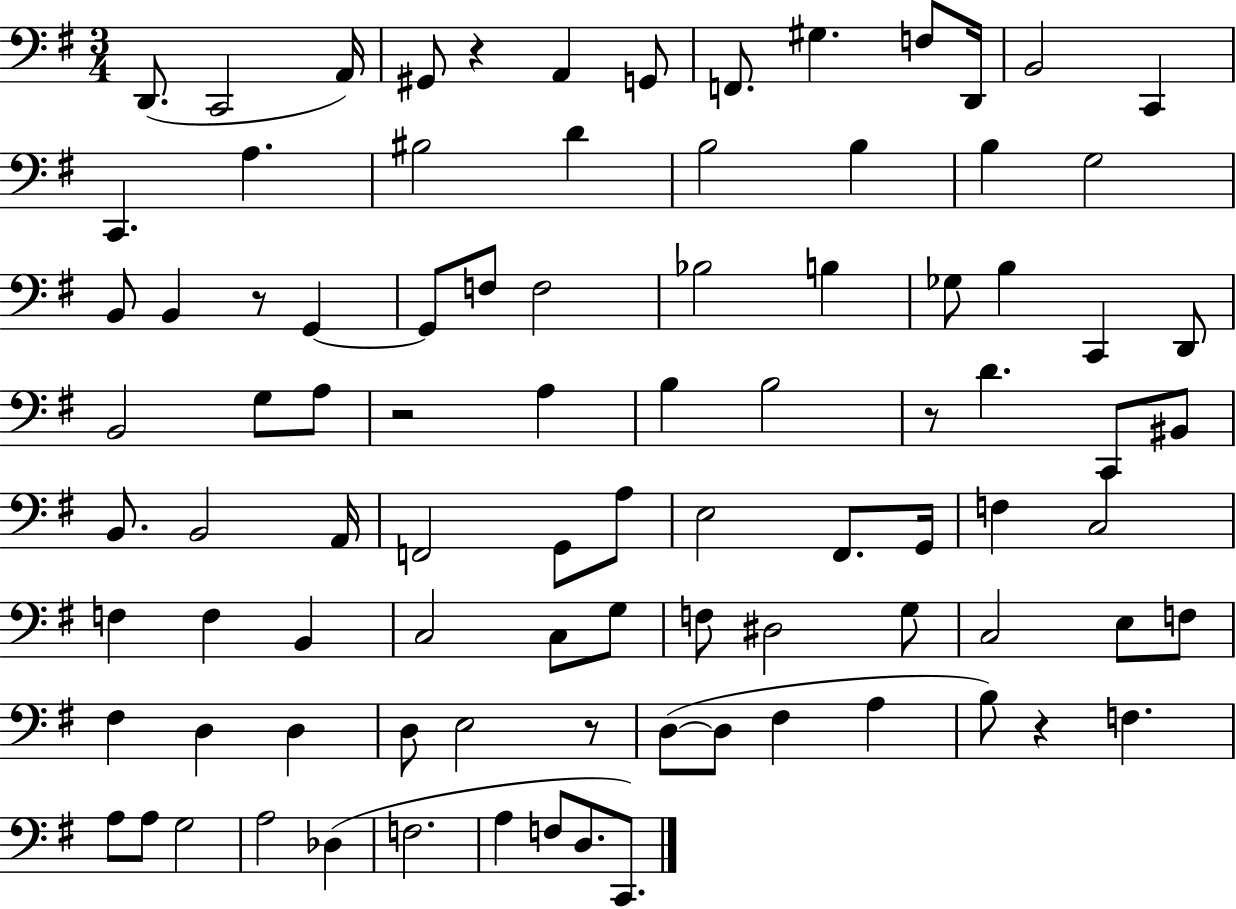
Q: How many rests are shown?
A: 6